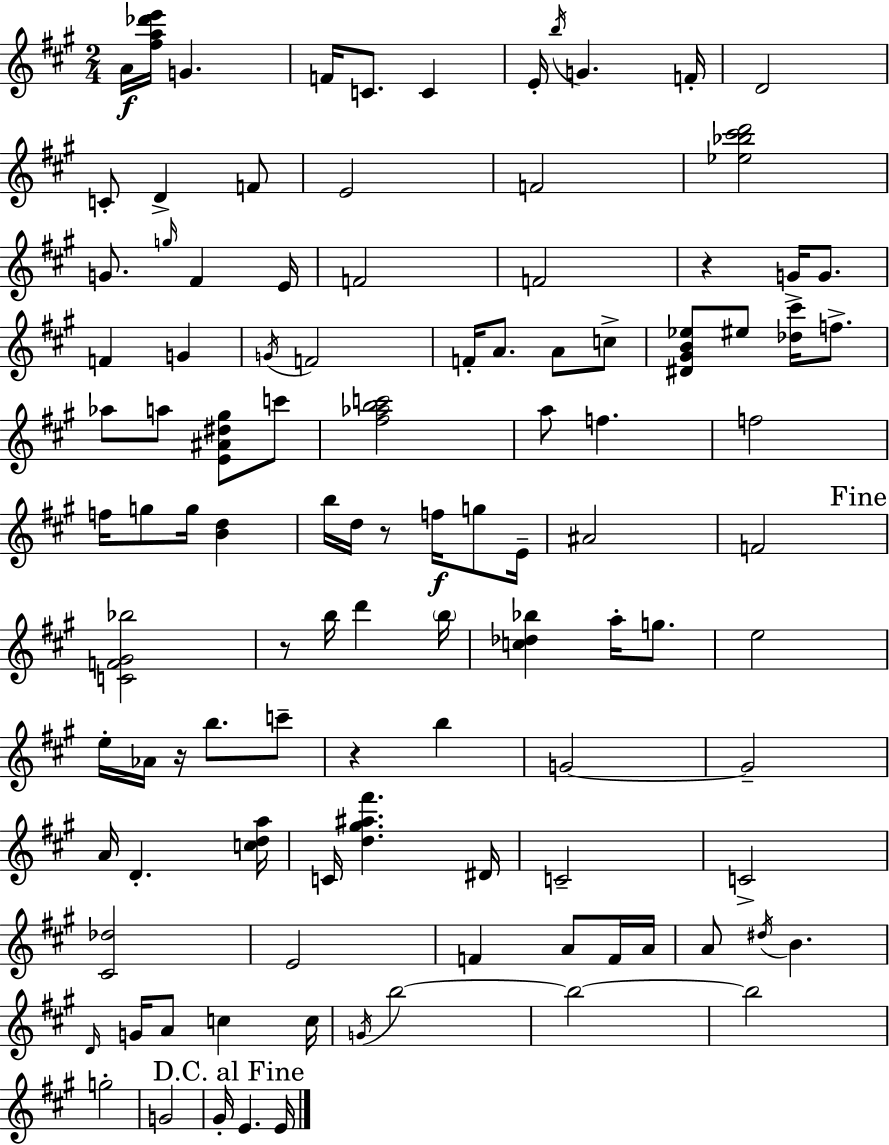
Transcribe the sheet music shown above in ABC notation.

X:1
T:
M:2/4
L:1/8
K:A
!f!A/2 [fa_d'e']/2 =G3 | =F/2 =C3/2 =C2 | .E/2 {/b/2} =G3 .=F/2 | D4 |
.=C !accent!D2 =F | E4 | =F4 | [_e_bc'd']4 |
=G3/2 {=g/2} F2 E/2 | =F4 | =F4 | z2 !accent!=G/2 =G3/2 |
=F2 =G2 | {/=G/2} =F4 | .=F/2 A3/2 A !accent!=c | [^DGB_e] ^e [_dc']/2 !accent!=f3/2 |
_a =a [E^A^dg] =c' | [f_ab=c']4 | a =f3 | =f4 |
=f/2 =g =g/2 [Bd]2 | b/2 d/2 z !f!=f/2 =g !tenuto!E/2 | ^A4 | =F4 "^Fine"|
[=C=FG_b]4 | z b/2 d'2 b/2 | [=c_d_b]2 .a/2 =g3/2 | e4 |
.e/2 _A/2 z/2 b3/2 !tenuto!=c' | z2 b2 | =G4- | !tenuto!=G4 |
A/2 .D3 [=cda]/2 | =C/2 [dg^af']3 ^D/2 | !tenuto!=C4 | !accent!=C4 |
[C_d]4 | E4 | =F2 A =F/2 A/2 | A {/^d/2} B3 |
{D/2} =G/2 A =c2 =c/2 | {/=G/2} b4- | b4- | b4 |
.=g4 | =G4 | .G/2 E3 E/2 "^D.C. al Fine"|]